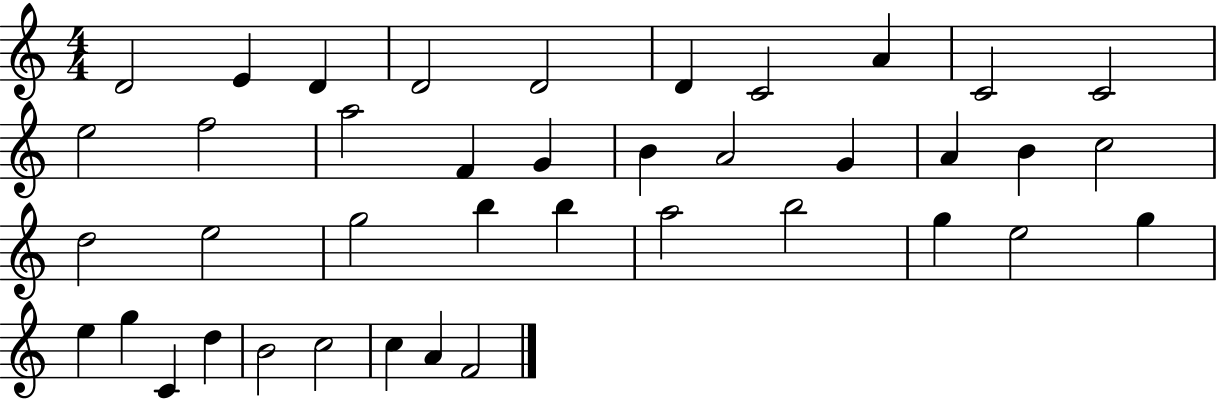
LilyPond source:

{
  \clef treble
  \numericTimeSignature
  \time 4/4
  \key c \major
  d'2 e'4 d'4 | d'2 d'2 | d'4 c'2 a'4 | c'2 c'2 | \break e''2 f''2 | a''2 f'4 g'4 | b'4 a'2 g'4 | a'4 b'4 c''2 | \break d''2 e''2 | g''2 b''4 b''4 | a''2 b''2 | g''4 e''2 g''4 | \break e''4 g''4 c'4 d''4 | b'2 c''2 | c''4 a'4 f'2 | \bar "|."
}